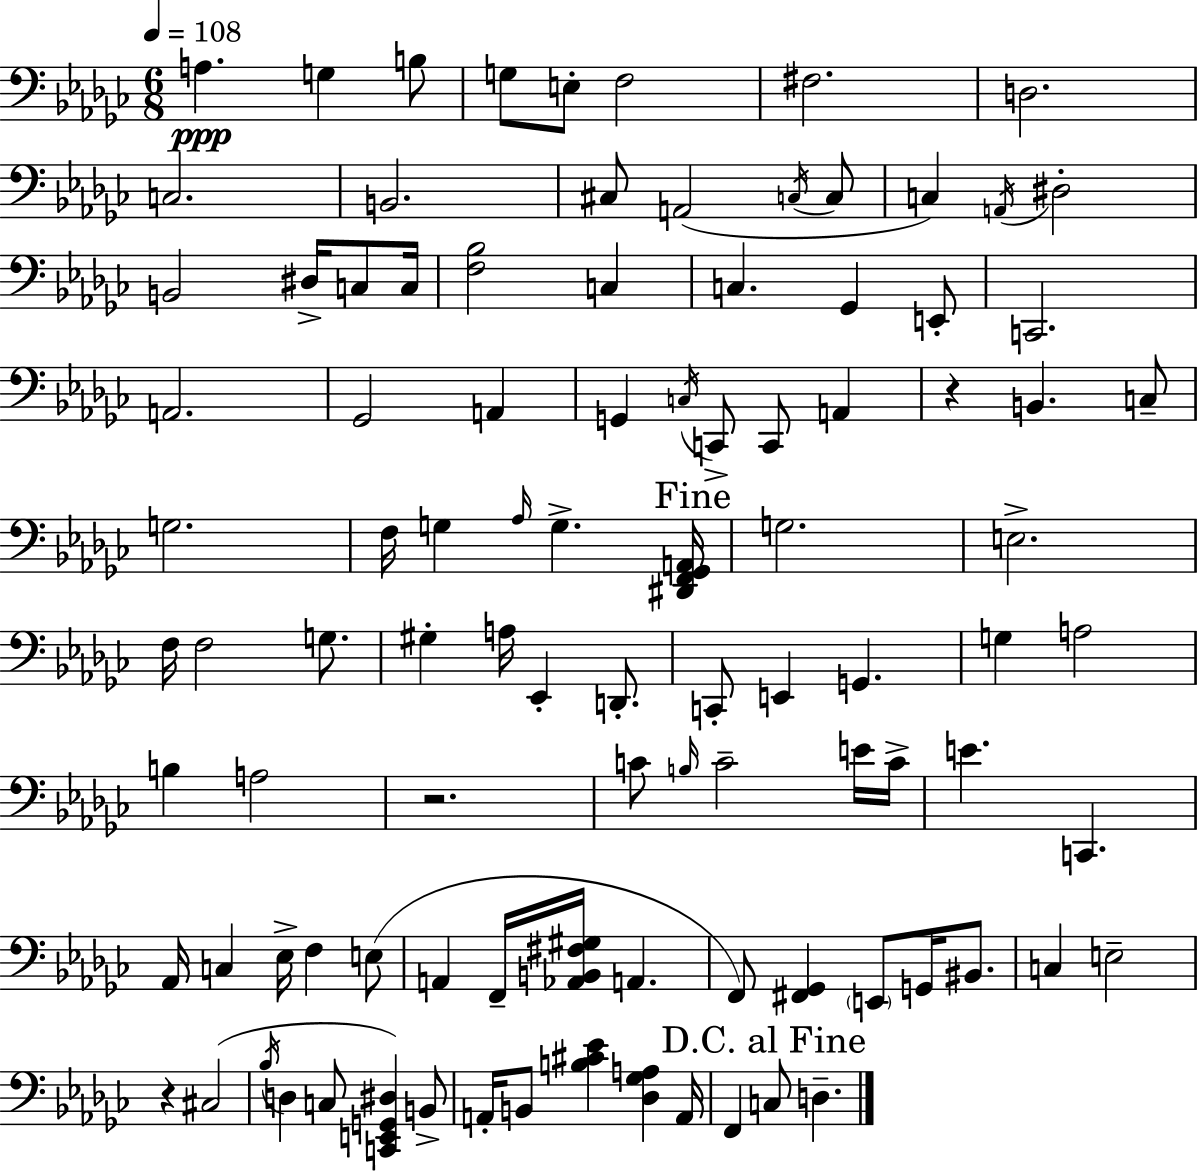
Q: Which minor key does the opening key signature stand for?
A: Eb minor